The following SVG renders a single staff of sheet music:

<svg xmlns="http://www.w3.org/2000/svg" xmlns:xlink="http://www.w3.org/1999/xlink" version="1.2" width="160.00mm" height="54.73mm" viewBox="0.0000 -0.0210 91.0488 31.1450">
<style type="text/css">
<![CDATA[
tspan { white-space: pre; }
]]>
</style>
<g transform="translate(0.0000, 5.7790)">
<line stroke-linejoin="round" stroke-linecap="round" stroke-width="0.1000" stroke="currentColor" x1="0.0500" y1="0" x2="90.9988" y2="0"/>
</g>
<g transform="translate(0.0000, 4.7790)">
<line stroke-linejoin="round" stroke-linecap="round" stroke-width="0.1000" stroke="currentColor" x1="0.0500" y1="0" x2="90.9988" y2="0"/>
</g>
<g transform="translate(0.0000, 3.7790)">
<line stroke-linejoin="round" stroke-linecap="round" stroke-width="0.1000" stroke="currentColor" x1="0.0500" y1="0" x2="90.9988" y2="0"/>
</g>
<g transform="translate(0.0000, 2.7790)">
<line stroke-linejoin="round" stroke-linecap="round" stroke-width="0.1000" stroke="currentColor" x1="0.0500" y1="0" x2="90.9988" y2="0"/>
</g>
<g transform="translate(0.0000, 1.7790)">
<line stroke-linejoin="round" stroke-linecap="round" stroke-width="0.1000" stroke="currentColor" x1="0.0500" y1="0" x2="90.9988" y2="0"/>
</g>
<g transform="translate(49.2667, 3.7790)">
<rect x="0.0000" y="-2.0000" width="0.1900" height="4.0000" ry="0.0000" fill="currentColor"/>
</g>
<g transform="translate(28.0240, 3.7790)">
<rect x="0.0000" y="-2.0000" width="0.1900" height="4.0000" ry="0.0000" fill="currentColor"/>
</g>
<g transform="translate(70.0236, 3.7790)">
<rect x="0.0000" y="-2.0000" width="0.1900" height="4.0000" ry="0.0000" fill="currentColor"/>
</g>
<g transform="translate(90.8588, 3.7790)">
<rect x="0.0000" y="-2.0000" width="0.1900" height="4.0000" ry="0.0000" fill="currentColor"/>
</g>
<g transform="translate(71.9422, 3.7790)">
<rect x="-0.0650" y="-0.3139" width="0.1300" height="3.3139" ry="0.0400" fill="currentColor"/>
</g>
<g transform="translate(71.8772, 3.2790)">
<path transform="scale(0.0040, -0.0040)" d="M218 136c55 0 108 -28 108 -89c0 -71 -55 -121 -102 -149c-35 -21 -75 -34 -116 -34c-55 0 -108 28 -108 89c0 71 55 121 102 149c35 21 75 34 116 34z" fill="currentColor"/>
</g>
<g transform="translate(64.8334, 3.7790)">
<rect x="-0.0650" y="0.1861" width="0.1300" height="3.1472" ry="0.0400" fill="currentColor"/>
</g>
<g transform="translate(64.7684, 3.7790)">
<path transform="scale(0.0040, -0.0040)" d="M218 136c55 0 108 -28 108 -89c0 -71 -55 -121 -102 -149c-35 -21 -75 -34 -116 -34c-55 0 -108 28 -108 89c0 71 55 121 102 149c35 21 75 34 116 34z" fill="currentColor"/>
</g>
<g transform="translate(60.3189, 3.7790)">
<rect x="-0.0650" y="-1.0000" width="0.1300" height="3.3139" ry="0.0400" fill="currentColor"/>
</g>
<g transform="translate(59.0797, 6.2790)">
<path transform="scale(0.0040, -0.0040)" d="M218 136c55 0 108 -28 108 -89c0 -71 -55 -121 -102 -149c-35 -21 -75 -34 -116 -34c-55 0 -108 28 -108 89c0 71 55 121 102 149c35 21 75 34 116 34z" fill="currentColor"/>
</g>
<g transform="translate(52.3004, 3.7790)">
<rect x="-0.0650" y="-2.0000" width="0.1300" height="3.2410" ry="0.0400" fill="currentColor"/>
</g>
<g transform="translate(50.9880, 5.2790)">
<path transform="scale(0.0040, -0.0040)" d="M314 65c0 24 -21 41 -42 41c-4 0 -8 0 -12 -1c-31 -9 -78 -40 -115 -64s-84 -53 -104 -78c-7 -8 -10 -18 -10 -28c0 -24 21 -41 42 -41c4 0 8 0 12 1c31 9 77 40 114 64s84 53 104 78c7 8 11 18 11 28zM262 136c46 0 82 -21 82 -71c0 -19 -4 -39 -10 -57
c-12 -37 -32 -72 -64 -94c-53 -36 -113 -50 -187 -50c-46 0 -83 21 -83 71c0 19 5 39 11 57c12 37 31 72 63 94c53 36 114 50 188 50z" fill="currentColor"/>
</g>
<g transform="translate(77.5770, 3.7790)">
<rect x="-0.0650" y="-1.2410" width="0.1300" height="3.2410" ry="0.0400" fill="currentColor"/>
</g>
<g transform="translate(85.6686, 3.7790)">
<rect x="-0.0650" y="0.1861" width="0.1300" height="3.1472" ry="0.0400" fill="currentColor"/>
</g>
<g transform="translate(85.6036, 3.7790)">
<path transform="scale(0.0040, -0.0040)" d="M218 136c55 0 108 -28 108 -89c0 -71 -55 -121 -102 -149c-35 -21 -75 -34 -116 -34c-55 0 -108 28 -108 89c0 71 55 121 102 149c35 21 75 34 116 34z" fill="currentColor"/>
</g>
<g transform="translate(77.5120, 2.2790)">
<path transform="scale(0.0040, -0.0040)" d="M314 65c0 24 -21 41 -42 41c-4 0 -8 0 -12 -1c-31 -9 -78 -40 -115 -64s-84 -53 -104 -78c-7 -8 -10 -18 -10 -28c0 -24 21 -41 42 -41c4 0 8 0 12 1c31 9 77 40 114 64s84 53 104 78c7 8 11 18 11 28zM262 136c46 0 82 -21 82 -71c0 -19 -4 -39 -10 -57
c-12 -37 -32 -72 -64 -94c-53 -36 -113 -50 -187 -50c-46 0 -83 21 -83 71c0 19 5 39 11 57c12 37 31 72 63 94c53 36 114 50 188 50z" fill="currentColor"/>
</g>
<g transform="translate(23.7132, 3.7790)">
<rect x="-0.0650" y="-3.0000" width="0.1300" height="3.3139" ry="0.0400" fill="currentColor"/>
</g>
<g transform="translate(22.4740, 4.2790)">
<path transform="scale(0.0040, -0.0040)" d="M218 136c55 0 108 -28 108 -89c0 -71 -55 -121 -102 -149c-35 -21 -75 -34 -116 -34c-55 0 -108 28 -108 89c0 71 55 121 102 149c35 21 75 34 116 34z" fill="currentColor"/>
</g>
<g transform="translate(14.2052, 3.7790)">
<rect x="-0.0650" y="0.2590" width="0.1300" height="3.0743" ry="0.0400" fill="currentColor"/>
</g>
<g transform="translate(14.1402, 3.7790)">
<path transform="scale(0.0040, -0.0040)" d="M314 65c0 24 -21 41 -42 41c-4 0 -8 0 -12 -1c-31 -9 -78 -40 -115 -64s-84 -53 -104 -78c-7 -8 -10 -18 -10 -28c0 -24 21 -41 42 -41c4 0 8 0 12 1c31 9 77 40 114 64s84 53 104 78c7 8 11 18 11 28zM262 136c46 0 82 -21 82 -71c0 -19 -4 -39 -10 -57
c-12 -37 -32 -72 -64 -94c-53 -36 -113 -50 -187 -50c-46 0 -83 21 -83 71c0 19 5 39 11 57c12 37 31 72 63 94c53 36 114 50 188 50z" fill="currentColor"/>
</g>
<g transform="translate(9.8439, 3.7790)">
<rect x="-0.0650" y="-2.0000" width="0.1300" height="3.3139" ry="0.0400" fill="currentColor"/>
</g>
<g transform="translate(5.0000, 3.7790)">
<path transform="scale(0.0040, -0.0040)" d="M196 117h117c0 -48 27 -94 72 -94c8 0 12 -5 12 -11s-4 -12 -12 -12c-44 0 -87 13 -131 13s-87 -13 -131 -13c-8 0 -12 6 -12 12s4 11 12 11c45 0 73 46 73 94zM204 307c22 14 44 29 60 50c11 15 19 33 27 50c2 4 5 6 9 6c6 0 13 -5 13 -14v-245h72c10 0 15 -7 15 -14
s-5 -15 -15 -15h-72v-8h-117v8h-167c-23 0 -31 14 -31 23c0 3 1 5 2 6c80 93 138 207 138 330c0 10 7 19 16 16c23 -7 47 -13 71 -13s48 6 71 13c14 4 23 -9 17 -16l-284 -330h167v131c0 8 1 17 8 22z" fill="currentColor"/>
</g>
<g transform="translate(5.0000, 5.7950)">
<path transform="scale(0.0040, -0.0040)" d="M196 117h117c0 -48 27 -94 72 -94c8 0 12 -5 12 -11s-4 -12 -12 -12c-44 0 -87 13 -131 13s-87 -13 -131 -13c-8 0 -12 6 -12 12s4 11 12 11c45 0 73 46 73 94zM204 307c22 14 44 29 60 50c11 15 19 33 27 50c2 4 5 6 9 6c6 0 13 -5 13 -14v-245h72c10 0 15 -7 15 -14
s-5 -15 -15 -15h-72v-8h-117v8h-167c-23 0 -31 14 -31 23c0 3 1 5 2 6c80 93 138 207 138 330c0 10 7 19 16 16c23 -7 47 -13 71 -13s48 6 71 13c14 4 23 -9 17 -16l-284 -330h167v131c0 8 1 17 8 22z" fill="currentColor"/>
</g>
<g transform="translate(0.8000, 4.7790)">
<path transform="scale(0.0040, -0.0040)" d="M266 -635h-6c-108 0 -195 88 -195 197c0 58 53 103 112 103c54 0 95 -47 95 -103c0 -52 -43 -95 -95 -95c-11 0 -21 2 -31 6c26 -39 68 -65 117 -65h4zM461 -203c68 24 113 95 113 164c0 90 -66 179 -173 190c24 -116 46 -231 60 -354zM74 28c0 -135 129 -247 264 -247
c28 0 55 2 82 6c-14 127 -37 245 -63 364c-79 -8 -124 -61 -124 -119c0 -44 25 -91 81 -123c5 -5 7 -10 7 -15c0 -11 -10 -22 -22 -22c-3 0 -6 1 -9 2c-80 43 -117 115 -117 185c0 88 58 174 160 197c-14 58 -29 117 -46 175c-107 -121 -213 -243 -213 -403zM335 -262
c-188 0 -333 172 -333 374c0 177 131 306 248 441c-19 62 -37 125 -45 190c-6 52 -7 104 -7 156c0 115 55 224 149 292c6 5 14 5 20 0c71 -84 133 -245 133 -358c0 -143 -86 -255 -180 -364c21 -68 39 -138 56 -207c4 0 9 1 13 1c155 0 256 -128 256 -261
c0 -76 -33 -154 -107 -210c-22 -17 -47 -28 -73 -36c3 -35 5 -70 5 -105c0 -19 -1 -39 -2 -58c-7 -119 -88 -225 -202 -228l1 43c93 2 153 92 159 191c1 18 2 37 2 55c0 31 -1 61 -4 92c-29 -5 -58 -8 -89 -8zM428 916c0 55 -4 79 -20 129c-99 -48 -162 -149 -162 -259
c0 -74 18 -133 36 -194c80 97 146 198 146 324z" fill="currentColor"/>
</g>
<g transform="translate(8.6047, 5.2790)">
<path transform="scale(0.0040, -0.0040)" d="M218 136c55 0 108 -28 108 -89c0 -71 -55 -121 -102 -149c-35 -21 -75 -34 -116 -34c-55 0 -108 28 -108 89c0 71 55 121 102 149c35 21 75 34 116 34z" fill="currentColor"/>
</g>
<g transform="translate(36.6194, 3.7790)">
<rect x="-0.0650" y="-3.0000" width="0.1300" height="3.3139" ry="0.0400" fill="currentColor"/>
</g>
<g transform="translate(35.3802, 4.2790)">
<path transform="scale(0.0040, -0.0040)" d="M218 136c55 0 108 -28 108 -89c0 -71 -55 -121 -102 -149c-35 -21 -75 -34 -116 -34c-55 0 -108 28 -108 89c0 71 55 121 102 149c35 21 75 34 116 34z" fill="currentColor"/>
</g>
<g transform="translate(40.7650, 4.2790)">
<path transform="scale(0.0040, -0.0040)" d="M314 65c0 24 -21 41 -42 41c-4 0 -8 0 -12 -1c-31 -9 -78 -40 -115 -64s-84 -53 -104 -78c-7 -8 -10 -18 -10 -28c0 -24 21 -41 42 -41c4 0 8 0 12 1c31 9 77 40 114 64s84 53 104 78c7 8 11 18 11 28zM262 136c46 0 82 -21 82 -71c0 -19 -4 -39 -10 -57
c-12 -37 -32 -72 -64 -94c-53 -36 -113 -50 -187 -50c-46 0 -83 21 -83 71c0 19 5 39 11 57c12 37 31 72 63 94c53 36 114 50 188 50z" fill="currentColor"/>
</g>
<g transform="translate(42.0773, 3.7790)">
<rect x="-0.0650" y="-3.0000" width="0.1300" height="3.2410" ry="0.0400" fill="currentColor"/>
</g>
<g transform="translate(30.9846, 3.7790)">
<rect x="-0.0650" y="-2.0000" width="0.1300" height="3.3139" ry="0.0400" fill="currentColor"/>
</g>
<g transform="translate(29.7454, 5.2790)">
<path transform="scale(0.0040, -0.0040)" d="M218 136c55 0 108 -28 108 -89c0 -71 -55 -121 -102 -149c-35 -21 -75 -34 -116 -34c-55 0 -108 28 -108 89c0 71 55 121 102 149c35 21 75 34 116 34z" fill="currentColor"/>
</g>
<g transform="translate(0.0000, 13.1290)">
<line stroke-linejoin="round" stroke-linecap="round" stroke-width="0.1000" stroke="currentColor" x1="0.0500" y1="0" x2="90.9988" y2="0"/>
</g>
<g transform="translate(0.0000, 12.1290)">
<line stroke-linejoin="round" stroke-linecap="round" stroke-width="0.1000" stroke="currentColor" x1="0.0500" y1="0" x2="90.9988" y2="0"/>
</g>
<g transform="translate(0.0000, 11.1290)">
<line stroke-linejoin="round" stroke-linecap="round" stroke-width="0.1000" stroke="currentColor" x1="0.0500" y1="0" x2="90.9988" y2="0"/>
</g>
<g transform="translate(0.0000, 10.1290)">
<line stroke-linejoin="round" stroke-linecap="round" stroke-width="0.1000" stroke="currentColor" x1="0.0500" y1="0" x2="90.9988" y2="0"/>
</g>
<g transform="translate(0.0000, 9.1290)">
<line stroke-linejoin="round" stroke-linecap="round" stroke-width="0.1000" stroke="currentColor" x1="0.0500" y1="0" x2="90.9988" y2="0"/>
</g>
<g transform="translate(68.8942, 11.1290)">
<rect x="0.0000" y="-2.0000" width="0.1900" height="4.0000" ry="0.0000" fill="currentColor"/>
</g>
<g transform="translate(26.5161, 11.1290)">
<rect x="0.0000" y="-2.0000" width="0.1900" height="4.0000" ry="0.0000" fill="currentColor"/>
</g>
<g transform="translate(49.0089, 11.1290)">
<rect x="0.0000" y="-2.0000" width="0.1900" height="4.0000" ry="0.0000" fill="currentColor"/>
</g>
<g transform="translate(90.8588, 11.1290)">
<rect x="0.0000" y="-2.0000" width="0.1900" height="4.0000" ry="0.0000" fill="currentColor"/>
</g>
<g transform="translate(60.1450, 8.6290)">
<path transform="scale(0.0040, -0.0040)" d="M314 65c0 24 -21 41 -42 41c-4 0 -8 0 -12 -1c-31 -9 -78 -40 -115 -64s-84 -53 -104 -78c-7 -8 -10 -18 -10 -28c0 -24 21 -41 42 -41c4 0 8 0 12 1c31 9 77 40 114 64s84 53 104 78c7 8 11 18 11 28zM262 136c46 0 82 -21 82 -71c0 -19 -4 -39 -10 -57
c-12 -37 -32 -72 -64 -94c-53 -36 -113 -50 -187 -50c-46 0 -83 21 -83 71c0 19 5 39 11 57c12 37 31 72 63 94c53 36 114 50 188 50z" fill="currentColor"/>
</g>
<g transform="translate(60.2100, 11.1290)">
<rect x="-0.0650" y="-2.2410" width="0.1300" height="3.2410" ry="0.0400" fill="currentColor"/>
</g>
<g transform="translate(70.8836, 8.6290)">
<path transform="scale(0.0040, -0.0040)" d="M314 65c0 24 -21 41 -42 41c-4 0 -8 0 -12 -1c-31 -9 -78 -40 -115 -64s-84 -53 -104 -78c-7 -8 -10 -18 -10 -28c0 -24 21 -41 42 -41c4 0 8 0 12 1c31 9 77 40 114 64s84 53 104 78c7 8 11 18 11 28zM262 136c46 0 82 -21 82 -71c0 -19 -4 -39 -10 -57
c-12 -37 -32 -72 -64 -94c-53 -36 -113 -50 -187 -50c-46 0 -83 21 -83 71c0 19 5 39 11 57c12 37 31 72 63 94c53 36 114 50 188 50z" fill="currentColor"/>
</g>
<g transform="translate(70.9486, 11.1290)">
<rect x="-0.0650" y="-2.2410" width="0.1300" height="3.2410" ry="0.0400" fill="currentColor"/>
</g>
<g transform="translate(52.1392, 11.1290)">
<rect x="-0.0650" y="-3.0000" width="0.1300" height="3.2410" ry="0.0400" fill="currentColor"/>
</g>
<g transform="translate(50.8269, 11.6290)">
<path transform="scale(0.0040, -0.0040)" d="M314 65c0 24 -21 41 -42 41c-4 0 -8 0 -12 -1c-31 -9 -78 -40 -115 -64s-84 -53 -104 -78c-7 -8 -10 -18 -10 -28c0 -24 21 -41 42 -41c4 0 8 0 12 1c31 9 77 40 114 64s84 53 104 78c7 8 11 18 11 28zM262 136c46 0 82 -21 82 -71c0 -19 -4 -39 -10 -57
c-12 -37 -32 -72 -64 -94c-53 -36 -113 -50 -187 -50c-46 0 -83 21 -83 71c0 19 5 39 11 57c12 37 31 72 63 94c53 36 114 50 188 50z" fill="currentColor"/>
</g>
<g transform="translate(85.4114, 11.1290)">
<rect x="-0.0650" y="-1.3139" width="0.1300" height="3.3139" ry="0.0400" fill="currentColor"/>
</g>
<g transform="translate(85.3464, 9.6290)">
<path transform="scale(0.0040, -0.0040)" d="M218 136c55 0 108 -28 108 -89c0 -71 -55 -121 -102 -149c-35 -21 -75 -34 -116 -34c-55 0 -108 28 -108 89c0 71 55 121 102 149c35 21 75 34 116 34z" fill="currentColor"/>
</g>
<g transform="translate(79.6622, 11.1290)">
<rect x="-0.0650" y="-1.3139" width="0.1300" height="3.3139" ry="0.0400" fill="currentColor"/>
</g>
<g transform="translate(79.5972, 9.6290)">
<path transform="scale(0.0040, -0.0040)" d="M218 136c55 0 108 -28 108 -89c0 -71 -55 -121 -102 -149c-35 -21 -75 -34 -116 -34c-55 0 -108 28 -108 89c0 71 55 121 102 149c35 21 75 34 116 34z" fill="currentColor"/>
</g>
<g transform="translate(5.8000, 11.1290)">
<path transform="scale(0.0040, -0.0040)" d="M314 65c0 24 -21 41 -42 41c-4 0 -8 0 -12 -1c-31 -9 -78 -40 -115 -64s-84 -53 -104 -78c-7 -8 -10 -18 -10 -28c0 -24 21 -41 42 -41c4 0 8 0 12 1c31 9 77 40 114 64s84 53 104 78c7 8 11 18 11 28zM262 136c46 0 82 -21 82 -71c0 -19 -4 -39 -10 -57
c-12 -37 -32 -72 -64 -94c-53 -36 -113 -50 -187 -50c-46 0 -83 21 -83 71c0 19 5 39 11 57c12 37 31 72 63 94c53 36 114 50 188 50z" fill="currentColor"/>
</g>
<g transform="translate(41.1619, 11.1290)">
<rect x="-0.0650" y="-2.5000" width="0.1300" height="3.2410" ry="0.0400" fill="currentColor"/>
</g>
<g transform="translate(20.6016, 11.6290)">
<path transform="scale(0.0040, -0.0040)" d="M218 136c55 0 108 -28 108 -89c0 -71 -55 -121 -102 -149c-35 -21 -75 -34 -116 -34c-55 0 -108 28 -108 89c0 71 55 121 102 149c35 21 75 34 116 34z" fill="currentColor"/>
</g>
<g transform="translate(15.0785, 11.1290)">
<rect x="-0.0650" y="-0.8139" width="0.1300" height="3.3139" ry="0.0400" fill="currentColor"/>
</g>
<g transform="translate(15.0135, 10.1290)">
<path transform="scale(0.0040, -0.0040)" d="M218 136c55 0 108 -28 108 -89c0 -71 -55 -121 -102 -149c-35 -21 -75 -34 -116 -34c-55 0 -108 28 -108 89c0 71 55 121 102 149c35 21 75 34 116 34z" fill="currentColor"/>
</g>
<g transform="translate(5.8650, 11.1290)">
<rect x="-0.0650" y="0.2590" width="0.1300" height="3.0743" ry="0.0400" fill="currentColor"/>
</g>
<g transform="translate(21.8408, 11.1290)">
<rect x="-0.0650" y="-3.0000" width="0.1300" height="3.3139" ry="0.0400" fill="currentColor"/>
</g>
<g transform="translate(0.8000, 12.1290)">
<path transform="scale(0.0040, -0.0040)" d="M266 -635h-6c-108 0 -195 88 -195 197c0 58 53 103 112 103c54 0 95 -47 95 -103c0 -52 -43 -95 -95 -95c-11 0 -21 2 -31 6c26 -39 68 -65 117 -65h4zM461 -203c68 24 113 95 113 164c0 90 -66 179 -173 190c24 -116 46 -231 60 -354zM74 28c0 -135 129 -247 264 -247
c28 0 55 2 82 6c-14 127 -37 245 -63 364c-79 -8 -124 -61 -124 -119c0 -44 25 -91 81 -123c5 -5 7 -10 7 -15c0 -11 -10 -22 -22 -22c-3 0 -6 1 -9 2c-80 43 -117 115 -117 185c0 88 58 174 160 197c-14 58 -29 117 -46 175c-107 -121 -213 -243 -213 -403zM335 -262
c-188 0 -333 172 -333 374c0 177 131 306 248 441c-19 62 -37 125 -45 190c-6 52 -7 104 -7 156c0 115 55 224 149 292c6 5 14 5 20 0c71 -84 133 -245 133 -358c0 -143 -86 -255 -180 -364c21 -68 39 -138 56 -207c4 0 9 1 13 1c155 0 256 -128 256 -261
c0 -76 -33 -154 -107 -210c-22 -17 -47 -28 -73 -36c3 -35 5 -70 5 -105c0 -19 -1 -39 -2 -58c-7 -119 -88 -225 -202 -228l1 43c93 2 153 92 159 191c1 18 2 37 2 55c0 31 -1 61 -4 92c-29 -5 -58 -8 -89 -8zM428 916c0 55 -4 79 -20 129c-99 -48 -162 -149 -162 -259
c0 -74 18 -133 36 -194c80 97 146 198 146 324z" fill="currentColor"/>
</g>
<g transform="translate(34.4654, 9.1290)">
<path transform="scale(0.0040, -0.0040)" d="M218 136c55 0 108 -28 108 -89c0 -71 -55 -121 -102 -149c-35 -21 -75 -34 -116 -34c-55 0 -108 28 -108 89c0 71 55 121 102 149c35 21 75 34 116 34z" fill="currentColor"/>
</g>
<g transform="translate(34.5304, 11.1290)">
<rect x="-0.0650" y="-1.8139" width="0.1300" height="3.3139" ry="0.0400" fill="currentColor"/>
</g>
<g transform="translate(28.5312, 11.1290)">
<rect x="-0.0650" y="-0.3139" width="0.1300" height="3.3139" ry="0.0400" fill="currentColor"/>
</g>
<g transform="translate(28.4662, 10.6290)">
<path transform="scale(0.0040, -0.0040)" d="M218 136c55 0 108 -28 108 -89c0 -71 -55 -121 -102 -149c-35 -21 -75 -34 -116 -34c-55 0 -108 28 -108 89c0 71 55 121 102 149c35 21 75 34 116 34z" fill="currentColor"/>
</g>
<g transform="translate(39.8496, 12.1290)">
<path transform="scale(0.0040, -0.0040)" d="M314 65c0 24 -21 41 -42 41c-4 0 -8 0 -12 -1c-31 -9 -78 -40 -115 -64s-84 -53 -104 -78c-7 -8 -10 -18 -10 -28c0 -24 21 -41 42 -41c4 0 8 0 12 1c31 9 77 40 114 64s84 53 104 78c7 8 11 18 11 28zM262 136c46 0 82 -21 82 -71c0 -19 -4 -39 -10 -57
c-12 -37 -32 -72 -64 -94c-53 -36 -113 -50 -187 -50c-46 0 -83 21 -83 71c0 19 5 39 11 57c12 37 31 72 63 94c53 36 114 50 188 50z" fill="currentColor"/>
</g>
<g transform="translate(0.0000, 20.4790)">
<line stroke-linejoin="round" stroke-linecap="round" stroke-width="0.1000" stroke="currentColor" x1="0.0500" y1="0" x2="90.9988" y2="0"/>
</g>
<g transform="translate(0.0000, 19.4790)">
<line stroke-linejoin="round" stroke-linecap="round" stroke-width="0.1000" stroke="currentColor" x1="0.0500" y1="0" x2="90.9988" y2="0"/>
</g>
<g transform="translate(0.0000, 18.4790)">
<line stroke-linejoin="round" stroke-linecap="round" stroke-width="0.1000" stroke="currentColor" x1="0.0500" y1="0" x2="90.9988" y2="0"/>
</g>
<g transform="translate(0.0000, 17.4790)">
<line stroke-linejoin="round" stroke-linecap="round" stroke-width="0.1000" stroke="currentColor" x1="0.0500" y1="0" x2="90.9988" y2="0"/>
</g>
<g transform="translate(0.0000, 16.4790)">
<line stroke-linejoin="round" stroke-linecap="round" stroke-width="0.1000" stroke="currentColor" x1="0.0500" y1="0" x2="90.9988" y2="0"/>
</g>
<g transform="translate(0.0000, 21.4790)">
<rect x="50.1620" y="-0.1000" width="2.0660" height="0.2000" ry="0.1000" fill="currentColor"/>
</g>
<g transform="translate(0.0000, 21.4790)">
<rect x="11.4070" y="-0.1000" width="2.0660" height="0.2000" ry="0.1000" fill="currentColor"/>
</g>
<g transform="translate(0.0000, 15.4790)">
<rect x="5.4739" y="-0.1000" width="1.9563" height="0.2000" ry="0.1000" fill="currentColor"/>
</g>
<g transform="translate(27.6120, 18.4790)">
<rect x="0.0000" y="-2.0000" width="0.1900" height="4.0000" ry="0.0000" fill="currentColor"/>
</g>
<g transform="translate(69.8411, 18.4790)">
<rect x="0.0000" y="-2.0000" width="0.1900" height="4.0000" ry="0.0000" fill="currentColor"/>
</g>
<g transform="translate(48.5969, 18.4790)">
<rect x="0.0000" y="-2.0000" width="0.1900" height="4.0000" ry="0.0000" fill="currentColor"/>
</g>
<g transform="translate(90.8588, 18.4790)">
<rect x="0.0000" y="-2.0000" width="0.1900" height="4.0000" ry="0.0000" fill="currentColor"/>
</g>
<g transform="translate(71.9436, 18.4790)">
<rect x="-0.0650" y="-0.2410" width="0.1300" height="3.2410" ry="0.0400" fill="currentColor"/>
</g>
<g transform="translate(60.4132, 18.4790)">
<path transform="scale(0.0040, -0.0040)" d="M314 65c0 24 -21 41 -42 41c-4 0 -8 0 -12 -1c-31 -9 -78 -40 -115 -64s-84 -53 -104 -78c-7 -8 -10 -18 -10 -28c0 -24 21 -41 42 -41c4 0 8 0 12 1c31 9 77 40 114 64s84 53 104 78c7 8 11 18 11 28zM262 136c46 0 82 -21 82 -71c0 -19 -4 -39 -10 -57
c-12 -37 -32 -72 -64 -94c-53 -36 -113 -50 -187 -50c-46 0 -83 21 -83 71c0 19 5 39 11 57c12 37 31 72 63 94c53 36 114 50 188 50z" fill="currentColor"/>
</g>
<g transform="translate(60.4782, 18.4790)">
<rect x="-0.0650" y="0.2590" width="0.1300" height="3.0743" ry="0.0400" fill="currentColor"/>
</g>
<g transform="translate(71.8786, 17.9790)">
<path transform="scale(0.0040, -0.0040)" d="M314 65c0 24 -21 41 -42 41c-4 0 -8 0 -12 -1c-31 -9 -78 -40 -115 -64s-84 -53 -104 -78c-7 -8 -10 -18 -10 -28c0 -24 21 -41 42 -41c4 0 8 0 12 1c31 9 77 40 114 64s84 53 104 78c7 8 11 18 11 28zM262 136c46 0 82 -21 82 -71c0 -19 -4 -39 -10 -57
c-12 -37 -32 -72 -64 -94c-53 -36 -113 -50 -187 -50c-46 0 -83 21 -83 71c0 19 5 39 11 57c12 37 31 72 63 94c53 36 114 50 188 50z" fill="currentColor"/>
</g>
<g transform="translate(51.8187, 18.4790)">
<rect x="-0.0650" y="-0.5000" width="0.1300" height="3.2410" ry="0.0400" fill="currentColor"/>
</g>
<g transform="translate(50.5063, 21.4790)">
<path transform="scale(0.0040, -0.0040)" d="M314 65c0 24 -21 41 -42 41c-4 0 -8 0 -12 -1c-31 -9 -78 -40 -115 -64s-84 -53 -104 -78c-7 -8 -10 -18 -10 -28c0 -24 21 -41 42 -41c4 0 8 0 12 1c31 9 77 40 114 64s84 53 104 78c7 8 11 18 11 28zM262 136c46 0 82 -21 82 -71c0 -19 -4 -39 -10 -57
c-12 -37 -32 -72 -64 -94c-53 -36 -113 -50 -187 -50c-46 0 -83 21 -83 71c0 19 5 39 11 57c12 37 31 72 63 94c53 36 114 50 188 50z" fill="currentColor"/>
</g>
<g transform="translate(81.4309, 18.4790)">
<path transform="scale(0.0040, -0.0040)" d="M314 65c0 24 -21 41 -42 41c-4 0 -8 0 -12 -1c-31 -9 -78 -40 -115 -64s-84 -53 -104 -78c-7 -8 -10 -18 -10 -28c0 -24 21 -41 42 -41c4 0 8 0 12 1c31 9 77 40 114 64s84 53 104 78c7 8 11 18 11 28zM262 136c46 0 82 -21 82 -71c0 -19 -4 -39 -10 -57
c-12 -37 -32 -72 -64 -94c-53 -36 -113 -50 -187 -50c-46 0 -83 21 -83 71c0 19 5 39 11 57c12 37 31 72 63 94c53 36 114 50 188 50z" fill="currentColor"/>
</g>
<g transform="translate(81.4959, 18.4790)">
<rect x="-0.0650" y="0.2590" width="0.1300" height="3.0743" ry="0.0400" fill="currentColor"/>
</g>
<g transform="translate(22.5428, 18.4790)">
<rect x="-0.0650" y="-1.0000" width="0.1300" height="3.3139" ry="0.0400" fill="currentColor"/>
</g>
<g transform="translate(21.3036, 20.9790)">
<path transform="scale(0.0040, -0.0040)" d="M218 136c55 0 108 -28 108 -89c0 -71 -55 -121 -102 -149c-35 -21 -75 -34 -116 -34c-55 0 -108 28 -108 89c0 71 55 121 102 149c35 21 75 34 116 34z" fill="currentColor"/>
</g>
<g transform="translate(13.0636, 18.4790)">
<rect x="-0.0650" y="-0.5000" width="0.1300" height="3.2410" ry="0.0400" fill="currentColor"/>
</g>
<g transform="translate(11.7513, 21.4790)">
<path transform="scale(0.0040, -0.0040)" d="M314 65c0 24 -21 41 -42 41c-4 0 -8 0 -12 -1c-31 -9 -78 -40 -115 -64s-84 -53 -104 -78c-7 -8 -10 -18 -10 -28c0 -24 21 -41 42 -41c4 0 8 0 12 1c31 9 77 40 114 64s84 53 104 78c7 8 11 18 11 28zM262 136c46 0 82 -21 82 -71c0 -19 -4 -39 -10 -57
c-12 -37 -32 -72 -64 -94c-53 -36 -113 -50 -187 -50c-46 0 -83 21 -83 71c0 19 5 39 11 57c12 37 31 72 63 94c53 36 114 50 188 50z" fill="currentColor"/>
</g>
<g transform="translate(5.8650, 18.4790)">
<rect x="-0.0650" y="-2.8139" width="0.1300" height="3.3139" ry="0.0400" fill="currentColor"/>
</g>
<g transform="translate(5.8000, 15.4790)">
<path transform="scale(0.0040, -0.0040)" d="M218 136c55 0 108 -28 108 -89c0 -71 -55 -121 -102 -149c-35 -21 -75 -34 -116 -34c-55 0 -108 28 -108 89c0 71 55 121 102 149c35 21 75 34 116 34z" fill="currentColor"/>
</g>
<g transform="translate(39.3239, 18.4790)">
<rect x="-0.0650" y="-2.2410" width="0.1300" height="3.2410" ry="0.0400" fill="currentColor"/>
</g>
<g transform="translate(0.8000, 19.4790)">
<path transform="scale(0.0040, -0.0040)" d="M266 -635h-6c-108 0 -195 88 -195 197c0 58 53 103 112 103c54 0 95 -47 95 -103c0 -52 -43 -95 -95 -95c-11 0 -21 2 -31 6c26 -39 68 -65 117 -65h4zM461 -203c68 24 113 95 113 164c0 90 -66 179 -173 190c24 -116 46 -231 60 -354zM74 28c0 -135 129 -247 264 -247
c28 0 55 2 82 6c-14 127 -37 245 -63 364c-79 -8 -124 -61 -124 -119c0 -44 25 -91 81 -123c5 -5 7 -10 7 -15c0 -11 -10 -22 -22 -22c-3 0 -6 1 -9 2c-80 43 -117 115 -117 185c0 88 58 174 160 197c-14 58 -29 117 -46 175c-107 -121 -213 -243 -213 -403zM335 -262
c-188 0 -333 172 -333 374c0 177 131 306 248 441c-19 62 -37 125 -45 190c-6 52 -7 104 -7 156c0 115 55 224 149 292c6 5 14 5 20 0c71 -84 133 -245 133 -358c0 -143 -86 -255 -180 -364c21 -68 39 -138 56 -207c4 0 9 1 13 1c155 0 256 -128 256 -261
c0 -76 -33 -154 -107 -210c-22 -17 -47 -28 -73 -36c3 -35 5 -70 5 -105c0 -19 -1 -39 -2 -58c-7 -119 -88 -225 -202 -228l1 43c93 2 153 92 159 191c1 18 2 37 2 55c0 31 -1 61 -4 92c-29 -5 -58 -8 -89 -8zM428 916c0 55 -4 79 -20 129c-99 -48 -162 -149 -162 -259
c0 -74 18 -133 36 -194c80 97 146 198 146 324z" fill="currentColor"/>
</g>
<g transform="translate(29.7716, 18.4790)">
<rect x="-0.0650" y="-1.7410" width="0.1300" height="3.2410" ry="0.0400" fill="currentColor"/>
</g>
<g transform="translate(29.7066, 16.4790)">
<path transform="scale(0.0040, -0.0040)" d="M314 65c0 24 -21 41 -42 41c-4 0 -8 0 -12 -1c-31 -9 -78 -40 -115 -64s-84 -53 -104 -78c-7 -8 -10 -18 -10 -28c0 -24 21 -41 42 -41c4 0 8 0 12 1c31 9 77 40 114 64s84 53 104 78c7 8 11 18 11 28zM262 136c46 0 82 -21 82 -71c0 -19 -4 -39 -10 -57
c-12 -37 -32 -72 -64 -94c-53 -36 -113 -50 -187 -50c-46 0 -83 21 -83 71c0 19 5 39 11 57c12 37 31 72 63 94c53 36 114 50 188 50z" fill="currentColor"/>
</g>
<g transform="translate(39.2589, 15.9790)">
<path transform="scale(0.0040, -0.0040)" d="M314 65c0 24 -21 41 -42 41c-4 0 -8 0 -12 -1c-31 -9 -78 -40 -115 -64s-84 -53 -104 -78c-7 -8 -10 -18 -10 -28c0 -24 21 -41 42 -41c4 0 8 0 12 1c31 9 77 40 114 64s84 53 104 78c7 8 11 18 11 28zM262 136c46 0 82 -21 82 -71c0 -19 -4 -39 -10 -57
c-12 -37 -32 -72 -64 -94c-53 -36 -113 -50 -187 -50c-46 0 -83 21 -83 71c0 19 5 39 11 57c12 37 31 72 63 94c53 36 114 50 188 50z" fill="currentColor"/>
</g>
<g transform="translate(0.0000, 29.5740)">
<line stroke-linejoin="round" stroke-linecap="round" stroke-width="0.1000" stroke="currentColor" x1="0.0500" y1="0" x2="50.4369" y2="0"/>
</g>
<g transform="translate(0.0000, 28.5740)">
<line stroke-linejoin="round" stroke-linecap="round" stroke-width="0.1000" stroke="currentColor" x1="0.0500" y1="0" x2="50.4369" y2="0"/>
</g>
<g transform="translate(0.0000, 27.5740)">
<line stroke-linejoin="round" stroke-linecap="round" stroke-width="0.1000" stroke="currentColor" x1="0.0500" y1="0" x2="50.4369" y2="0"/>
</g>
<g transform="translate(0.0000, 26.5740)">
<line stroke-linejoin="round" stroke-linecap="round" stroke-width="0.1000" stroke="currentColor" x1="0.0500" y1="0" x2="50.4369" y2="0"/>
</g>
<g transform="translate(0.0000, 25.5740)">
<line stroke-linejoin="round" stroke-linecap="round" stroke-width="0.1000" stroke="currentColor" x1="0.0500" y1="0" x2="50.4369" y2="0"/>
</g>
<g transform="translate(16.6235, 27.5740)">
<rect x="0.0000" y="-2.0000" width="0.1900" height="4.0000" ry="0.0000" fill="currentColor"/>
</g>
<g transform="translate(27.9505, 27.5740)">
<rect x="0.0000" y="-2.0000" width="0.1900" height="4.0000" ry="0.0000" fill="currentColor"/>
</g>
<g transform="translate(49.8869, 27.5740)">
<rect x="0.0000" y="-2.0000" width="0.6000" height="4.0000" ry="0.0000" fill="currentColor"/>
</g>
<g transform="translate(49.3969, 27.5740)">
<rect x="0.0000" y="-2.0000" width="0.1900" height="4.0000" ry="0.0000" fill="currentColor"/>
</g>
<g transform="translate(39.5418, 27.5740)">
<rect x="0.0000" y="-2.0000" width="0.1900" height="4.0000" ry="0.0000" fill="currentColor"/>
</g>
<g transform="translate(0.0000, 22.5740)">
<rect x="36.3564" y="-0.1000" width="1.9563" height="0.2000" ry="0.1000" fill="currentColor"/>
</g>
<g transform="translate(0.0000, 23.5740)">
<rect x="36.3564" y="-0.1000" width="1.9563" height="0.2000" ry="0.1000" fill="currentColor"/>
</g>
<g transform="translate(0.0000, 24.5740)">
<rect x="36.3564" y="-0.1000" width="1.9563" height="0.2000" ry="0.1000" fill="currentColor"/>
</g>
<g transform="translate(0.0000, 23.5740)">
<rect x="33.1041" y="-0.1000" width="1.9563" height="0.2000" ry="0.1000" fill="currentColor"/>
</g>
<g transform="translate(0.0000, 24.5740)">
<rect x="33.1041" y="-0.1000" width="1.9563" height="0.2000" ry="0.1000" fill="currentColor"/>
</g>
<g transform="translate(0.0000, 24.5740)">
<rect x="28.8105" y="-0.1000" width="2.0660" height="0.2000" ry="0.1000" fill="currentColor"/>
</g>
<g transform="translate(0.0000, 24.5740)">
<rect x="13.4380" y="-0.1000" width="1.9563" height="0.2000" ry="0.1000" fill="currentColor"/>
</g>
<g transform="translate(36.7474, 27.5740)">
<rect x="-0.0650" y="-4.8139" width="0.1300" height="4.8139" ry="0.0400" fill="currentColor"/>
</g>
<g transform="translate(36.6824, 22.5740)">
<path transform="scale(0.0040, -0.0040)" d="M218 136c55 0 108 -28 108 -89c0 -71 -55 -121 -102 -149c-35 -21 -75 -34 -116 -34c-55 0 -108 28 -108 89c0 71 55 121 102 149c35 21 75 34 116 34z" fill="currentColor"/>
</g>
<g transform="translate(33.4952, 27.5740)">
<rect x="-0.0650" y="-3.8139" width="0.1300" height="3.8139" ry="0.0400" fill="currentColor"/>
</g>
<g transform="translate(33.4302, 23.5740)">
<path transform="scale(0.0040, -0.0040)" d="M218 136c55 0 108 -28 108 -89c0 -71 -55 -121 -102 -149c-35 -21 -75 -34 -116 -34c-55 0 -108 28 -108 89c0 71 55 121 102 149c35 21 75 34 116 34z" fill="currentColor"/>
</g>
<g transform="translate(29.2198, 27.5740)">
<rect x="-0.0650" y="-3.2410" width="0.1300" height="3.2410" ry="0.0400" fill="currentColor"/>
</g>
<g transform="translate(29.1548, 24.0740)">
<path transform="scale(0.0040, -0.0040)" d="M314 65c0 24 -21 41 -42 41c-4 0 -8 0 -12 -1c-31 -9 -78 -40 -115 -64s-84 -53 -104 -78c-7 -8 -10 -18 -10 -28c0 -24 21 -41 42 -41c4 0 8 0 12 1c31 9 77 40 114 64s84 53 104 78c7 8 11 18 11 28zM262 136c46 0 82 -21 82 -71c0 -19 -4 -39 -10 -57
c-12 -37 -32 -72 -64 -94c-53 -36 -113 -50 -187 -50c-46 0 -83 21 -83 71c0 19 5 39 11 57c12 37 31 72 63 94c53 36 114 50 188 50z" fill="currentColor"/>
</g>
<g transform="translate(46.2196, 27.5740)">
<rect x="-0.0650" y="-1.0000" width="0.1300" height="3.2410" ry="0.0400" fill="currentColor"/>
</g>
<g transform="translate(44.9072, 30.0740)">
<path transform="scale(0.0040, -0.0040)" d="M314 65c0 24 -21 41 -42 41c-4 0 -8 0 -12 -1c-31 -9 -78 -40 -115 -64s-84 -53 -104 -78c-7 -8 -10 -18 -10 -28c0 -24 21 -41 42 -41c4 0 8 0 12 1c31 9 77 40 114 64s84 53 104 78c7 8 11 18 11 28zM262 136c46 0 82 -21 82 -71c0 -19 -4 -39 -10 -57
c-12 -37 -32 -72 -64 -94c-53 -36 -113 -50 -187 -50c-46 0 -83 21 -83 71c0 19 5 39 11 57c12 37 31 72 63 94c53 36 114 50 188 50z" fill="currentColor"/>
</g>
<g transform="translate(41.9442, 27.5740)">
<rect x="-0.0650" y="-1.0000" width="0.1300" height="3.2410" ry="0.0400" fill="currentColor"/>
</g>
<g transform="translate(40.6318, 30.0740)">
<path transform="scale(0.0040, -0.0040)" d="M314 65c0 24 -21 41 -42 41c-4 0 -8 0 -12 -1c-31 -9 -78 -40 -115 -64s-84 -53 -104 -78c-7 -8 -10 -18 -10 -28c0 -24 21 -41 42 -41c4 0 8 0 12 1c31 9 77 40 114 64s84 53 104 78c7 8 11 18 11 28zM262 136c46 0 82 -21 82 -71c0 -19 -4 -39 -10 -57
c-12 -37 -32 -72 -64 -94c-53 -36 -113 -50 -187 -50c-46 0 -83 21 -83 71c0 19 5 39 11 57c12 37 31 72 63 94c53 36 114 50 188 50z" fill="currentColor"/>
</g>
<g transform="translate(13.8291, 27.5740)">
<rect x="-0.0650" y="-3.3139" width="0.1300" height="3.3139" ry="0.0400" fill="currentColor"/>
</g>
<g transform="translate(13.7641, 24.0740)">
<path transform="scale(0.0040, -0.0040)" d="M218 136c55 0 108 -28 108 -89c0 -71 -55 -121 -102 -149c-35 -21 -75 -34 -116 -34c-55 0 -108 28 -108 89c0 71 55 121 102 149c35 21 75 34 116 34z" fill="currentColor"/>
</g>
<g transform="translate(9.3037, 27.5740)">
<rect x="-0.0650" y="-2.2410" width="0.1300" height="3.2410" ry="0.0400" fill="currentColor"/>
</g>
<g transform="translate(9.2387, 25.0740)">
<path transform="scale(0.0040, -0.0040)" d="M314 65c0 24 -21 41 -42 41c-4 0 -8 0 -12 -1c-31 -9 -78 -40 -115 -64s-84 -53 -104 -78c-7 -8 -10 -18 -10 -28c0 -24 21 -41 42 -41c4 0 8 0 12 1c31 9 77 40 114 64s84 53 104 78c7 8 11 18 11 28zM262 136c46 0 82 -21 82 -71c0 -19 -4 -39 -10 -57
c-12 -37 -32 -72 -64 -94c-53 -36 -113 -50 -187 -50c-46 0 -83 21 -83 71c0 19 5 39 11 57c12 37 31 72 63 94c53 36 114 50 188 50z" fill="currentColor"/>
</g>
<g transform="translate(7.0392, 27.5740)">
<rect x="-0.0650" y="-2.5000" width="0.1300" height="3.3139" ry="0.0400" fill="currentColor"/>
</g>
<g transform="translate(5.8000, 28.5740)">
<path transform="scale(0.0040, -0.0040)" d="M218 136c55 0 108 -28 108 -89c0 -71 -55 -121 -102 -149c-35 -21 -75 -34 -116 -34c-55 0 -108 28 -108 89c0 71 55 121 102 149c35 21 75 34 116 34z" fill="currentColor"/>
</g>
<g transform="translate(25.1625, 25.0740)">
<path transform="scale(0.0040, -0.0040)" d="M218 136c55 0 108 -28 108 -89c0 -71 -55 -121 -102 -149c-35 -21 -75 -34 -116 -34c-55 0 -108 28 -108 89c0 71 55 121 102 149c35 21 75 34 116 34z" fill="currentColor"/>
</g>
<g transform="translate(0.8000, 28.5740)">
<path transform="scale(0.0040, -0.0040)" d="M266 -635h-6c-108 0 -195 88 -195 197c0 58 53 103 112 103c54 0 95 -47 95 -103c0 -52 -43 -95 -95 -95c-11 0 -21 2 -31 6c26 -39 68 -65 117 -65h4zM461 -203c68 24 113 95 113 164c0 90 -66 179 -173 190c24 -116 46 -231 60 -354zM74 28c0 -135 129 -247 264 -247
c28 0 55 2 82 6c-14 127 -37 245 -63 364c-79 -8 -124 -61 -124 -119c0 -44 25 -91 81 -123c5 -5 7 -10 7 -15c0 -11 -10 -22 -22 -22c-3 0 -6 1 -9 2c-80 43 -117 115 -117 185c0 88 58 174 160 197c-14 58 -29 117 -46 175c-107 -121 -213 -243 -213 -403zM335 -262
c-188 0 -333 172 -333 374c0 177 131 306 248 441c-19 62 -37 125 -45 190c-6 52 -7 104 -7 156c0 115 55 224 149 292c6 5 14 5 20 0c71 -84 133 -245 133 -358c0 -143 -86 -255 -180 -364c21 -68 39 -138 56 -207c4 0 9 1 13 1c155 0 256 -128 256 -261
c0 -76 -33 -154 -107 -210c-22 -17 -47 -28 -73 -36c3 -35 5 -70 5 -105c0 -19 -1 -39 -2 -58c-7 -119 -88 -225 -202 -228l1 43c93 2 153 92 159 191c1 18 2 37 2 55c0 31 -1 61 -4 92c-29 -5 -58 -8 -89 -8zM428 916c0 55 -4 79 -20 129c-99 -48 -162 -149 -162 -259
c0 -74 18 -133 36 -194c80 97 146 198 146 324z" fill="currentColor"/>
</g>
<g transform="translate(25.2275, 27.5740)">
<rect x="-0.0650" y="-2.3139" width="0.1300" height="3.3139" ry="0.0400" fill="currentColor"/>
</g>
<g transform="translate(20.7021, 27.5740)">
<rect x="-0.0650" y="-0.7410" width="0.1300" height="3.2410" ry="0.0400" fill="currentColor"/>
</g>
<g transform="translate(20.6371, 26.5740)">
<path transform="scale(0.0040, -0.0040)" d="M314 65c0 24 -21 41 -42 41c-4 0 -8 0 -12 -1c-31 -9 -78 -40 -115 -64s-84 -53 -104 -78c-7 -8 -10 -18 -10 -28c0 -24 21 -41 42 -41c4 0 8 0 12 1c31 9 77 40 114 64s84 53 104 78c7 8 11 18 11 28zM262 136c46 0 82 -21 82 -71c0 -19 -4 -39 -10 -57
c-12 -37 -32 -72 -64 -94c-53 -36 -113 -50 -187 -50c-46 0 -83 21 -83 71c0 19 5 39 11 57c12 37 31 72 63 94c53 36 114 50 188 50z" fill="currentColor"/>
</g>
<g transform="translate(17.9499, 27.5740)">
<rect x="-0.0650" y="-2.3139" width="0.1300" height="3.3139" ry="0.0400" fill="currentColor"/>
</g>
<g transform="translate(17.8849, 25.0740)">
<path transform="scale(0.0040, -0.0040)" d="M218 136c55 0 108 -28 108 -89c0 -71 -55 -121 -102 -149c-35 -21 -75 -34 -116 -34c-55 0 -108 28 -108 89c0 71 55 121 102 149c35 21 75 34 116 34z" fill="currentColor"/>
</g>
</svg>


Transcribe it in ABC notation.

X:1
T:
M:4/4
L:1/8
K:C
F2 B4 A2 | F2 A2 A4 | F4 D2 B2 | c2 e4 B2 |
B4 d2 A2 | c2 f2 G4 | A4 g4 | g4 e2 e2 |
a2 C4 D2 | f4 g4 | C4 B4 | c4 B4 |
G2 g4 b2 | g2 d4 g2 | b4 c'2 e'2 | D4 D4 |]